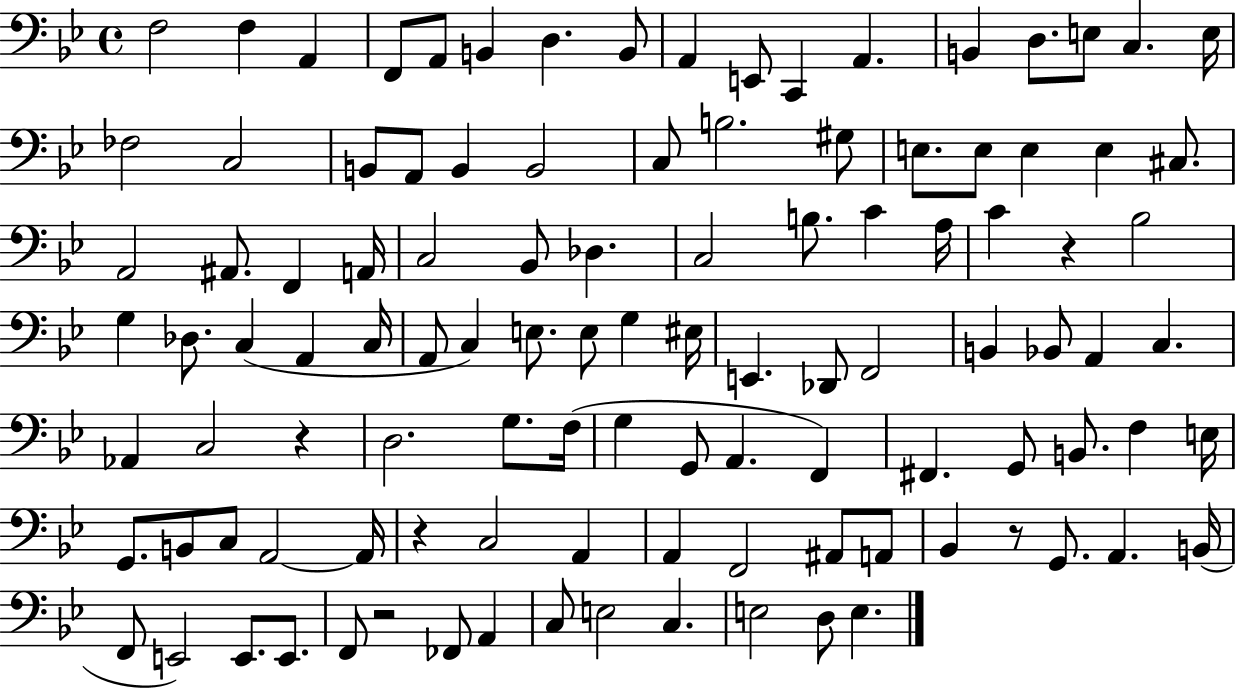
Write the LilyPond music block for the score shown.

{
  \clef bass
  \time 4/4
  \defaultTimeSignature
  \key bes \major
  f2 f4 a,4 | f,8 a,8 b,4 d4. b,8 | a,4 e,8 c,4 a,4. | b,4 d8. e8 c4. e16 | \break fes2 c2 | b,8 a,8 b,4 b,2 | c8 b2. gis8 | e8. e8 e4 e4 cis8. | \break a,2 ais,8. f,4 a,16 | c2 bes,8 des4. | c2 b8. c'4 a16 | c'4 r4 bes2 | \break g4 des8. c4( a,4 c16 | a,8 c4) e8. e8 g4 eis16 | e,4. des,8 f,2 | b,4 bes,8 a,4 c4. | \break aes,4 c2 r4 | d2. g8. f16( | g4 g,8 a,4. f,4) | fis,4. g,8 b,8. f4 e16 | \break g,8. b,8 c8 a,2~ a,16 | r4 c2 a,4 | a,4 f,2 ais,8 a,8 | bes,4 r8 g,8. a,4. b,16( | \break f,8 e,2) e,8. e,8. | f,8 r2 fes,8 a,4 | c8 e2 c4. | e2 d8 e4. | \break \bar "|."
}